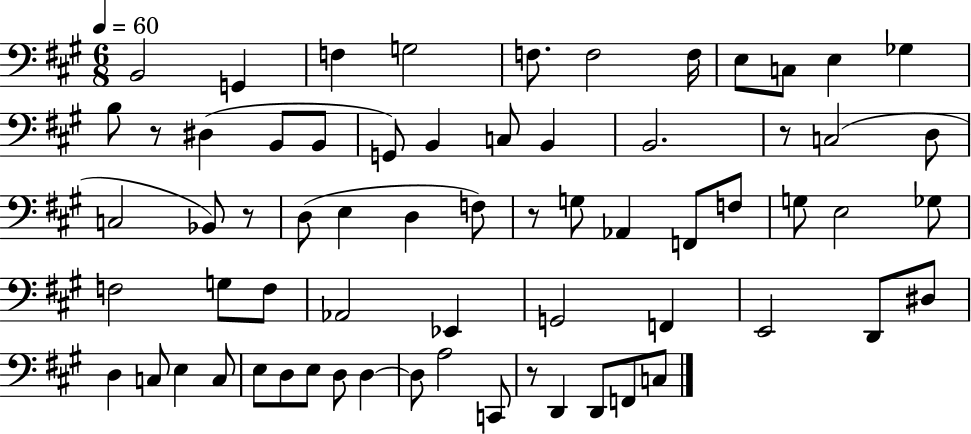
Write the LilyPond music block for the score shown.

{
  \clef bass
  \numericTimeSignature
  \time 6/8
  \key a \major
  \tempo 4 = 60
  b,2 g,4 | f4 g2 | f8. f2 f16 | e8 c8 e4 ges4 | \break b8 r8 dis4( b,8 b,8 | g,8) b,4 c8 b,4 | b,2. | r8 c2( d8 | \break c2 bes,8) r8 | d8( e4 d4 f8) | r8 g8 aes,4 f,8 f8 | g8 e2 ges8 | \break f2 g8 f8 | aes,2 ees,4 | g,2 f,4 | e,2 d,8 dis8 | \break d4 c8 e4 c8 | e8 d8 e8 d8 d4~ | d8 a2 c,8 | r8 d,4 d,8 f,8 c8 | \break \bar "|."
}